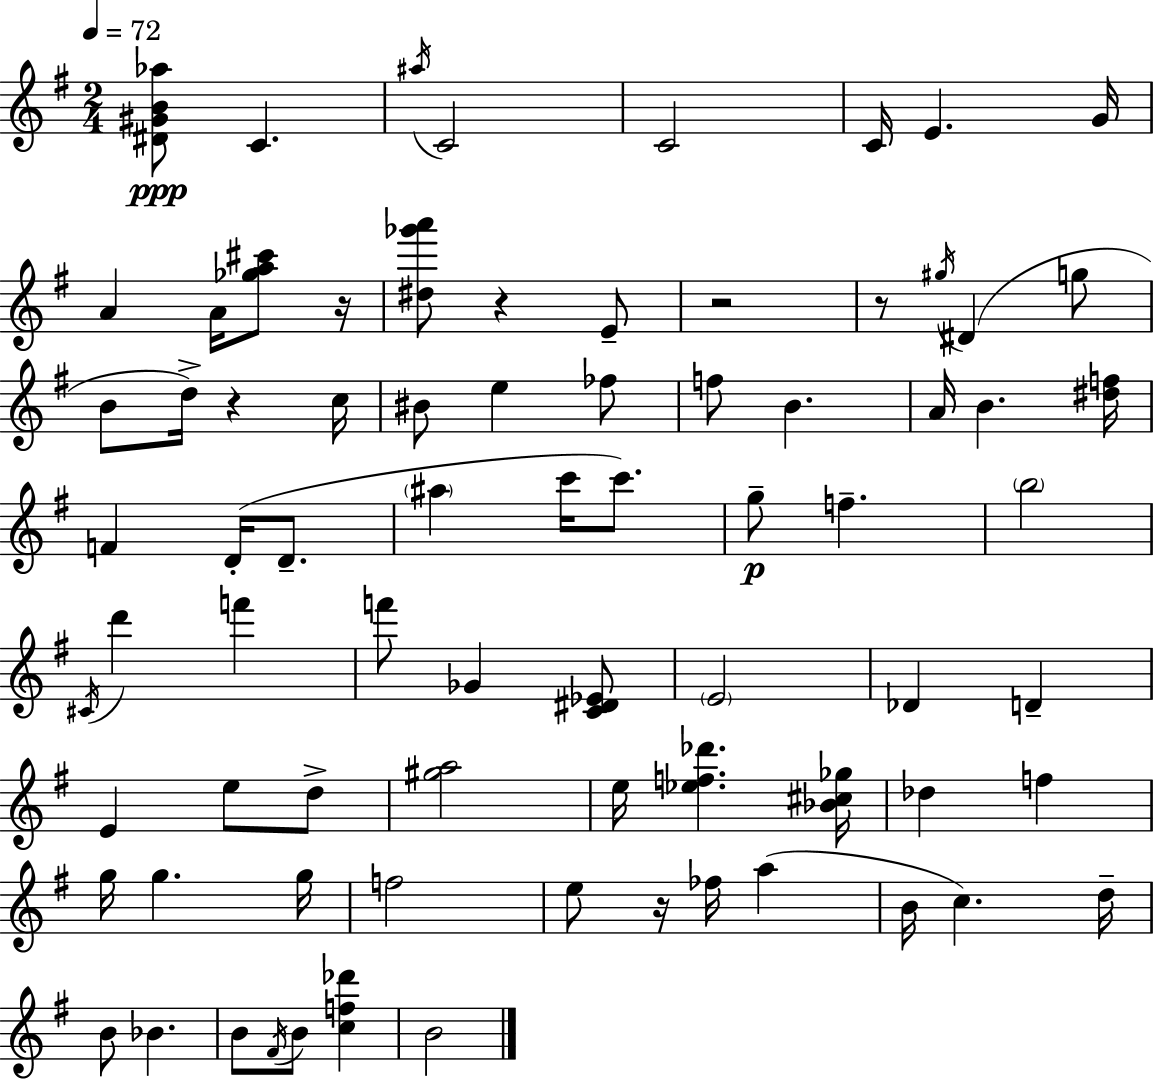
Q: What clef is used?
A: treble